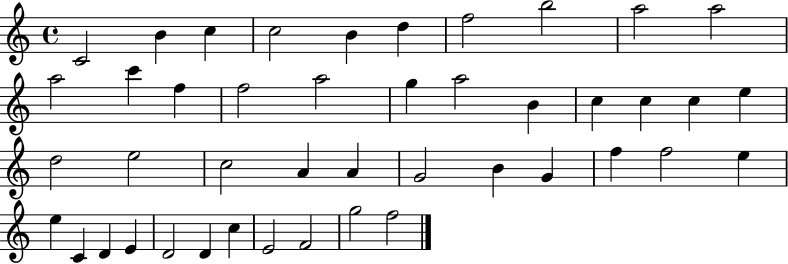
C4/h B4/q C5/q C5/h B4/q D5/q F5/h B5/h A5/h A5/h A5/h C6/q F5/q F5/h A5/h G5/q A5/h B4/q C5/q C5/q C5/q E5/q D5/h E5/h C5/h A4/q A4/q G4/h B4/q G4/q F5/q F5/h E5/q E5/q C4/q D4/q E4/q D4/h D4/q C5/q E4/h F4/h G5/h F5/h